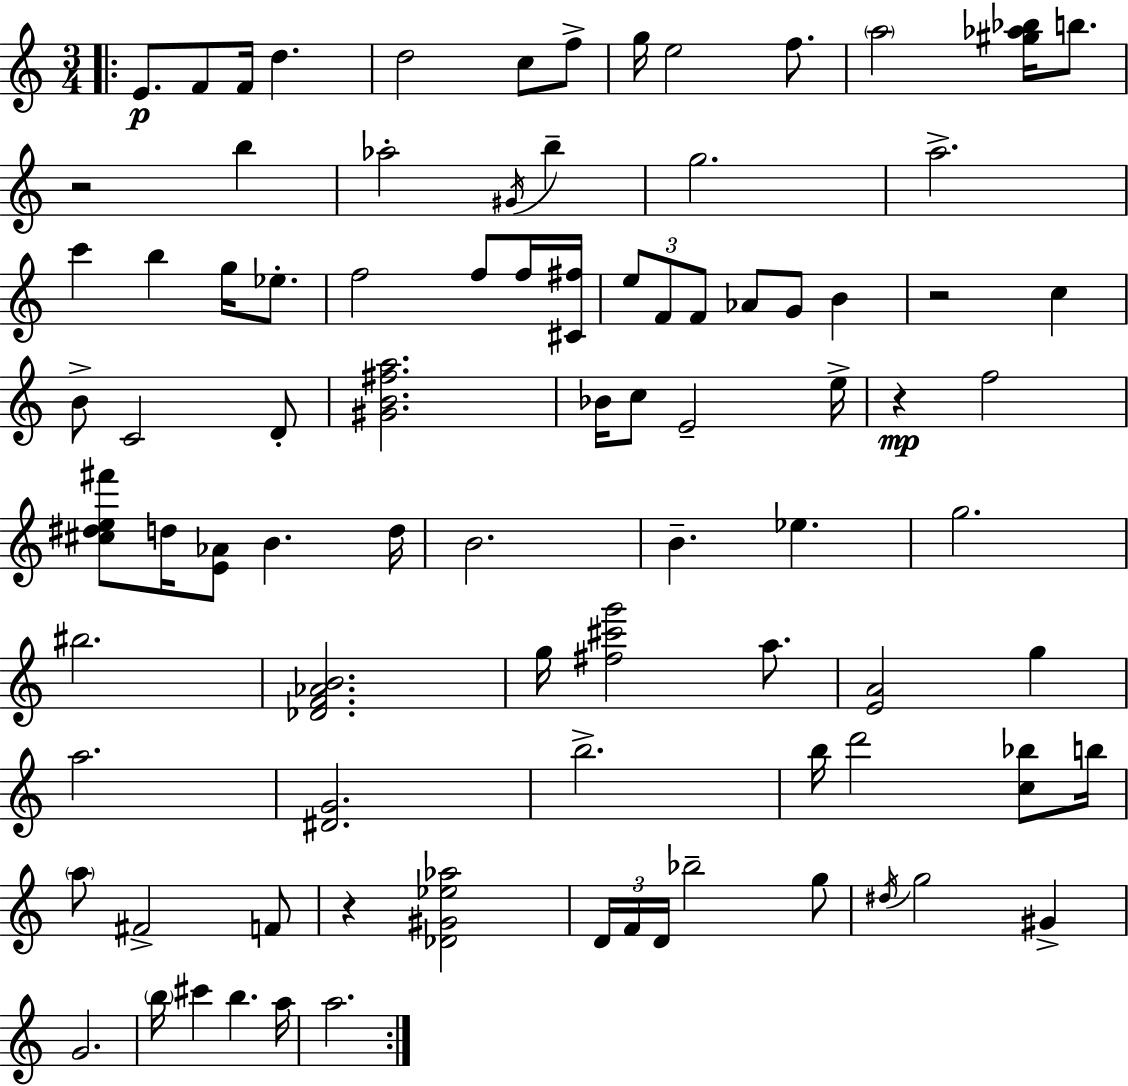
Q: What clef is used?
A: treble